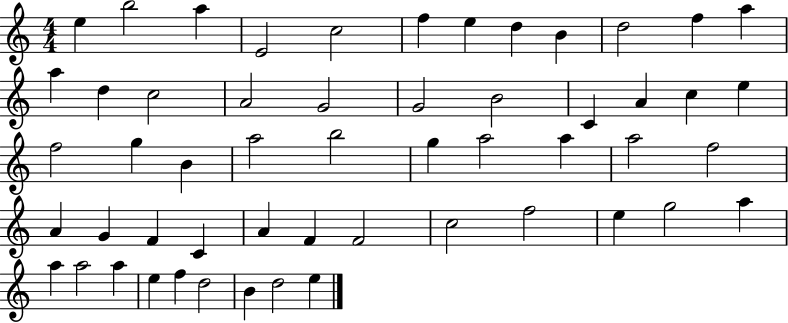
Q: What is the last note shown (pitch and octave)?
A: E5